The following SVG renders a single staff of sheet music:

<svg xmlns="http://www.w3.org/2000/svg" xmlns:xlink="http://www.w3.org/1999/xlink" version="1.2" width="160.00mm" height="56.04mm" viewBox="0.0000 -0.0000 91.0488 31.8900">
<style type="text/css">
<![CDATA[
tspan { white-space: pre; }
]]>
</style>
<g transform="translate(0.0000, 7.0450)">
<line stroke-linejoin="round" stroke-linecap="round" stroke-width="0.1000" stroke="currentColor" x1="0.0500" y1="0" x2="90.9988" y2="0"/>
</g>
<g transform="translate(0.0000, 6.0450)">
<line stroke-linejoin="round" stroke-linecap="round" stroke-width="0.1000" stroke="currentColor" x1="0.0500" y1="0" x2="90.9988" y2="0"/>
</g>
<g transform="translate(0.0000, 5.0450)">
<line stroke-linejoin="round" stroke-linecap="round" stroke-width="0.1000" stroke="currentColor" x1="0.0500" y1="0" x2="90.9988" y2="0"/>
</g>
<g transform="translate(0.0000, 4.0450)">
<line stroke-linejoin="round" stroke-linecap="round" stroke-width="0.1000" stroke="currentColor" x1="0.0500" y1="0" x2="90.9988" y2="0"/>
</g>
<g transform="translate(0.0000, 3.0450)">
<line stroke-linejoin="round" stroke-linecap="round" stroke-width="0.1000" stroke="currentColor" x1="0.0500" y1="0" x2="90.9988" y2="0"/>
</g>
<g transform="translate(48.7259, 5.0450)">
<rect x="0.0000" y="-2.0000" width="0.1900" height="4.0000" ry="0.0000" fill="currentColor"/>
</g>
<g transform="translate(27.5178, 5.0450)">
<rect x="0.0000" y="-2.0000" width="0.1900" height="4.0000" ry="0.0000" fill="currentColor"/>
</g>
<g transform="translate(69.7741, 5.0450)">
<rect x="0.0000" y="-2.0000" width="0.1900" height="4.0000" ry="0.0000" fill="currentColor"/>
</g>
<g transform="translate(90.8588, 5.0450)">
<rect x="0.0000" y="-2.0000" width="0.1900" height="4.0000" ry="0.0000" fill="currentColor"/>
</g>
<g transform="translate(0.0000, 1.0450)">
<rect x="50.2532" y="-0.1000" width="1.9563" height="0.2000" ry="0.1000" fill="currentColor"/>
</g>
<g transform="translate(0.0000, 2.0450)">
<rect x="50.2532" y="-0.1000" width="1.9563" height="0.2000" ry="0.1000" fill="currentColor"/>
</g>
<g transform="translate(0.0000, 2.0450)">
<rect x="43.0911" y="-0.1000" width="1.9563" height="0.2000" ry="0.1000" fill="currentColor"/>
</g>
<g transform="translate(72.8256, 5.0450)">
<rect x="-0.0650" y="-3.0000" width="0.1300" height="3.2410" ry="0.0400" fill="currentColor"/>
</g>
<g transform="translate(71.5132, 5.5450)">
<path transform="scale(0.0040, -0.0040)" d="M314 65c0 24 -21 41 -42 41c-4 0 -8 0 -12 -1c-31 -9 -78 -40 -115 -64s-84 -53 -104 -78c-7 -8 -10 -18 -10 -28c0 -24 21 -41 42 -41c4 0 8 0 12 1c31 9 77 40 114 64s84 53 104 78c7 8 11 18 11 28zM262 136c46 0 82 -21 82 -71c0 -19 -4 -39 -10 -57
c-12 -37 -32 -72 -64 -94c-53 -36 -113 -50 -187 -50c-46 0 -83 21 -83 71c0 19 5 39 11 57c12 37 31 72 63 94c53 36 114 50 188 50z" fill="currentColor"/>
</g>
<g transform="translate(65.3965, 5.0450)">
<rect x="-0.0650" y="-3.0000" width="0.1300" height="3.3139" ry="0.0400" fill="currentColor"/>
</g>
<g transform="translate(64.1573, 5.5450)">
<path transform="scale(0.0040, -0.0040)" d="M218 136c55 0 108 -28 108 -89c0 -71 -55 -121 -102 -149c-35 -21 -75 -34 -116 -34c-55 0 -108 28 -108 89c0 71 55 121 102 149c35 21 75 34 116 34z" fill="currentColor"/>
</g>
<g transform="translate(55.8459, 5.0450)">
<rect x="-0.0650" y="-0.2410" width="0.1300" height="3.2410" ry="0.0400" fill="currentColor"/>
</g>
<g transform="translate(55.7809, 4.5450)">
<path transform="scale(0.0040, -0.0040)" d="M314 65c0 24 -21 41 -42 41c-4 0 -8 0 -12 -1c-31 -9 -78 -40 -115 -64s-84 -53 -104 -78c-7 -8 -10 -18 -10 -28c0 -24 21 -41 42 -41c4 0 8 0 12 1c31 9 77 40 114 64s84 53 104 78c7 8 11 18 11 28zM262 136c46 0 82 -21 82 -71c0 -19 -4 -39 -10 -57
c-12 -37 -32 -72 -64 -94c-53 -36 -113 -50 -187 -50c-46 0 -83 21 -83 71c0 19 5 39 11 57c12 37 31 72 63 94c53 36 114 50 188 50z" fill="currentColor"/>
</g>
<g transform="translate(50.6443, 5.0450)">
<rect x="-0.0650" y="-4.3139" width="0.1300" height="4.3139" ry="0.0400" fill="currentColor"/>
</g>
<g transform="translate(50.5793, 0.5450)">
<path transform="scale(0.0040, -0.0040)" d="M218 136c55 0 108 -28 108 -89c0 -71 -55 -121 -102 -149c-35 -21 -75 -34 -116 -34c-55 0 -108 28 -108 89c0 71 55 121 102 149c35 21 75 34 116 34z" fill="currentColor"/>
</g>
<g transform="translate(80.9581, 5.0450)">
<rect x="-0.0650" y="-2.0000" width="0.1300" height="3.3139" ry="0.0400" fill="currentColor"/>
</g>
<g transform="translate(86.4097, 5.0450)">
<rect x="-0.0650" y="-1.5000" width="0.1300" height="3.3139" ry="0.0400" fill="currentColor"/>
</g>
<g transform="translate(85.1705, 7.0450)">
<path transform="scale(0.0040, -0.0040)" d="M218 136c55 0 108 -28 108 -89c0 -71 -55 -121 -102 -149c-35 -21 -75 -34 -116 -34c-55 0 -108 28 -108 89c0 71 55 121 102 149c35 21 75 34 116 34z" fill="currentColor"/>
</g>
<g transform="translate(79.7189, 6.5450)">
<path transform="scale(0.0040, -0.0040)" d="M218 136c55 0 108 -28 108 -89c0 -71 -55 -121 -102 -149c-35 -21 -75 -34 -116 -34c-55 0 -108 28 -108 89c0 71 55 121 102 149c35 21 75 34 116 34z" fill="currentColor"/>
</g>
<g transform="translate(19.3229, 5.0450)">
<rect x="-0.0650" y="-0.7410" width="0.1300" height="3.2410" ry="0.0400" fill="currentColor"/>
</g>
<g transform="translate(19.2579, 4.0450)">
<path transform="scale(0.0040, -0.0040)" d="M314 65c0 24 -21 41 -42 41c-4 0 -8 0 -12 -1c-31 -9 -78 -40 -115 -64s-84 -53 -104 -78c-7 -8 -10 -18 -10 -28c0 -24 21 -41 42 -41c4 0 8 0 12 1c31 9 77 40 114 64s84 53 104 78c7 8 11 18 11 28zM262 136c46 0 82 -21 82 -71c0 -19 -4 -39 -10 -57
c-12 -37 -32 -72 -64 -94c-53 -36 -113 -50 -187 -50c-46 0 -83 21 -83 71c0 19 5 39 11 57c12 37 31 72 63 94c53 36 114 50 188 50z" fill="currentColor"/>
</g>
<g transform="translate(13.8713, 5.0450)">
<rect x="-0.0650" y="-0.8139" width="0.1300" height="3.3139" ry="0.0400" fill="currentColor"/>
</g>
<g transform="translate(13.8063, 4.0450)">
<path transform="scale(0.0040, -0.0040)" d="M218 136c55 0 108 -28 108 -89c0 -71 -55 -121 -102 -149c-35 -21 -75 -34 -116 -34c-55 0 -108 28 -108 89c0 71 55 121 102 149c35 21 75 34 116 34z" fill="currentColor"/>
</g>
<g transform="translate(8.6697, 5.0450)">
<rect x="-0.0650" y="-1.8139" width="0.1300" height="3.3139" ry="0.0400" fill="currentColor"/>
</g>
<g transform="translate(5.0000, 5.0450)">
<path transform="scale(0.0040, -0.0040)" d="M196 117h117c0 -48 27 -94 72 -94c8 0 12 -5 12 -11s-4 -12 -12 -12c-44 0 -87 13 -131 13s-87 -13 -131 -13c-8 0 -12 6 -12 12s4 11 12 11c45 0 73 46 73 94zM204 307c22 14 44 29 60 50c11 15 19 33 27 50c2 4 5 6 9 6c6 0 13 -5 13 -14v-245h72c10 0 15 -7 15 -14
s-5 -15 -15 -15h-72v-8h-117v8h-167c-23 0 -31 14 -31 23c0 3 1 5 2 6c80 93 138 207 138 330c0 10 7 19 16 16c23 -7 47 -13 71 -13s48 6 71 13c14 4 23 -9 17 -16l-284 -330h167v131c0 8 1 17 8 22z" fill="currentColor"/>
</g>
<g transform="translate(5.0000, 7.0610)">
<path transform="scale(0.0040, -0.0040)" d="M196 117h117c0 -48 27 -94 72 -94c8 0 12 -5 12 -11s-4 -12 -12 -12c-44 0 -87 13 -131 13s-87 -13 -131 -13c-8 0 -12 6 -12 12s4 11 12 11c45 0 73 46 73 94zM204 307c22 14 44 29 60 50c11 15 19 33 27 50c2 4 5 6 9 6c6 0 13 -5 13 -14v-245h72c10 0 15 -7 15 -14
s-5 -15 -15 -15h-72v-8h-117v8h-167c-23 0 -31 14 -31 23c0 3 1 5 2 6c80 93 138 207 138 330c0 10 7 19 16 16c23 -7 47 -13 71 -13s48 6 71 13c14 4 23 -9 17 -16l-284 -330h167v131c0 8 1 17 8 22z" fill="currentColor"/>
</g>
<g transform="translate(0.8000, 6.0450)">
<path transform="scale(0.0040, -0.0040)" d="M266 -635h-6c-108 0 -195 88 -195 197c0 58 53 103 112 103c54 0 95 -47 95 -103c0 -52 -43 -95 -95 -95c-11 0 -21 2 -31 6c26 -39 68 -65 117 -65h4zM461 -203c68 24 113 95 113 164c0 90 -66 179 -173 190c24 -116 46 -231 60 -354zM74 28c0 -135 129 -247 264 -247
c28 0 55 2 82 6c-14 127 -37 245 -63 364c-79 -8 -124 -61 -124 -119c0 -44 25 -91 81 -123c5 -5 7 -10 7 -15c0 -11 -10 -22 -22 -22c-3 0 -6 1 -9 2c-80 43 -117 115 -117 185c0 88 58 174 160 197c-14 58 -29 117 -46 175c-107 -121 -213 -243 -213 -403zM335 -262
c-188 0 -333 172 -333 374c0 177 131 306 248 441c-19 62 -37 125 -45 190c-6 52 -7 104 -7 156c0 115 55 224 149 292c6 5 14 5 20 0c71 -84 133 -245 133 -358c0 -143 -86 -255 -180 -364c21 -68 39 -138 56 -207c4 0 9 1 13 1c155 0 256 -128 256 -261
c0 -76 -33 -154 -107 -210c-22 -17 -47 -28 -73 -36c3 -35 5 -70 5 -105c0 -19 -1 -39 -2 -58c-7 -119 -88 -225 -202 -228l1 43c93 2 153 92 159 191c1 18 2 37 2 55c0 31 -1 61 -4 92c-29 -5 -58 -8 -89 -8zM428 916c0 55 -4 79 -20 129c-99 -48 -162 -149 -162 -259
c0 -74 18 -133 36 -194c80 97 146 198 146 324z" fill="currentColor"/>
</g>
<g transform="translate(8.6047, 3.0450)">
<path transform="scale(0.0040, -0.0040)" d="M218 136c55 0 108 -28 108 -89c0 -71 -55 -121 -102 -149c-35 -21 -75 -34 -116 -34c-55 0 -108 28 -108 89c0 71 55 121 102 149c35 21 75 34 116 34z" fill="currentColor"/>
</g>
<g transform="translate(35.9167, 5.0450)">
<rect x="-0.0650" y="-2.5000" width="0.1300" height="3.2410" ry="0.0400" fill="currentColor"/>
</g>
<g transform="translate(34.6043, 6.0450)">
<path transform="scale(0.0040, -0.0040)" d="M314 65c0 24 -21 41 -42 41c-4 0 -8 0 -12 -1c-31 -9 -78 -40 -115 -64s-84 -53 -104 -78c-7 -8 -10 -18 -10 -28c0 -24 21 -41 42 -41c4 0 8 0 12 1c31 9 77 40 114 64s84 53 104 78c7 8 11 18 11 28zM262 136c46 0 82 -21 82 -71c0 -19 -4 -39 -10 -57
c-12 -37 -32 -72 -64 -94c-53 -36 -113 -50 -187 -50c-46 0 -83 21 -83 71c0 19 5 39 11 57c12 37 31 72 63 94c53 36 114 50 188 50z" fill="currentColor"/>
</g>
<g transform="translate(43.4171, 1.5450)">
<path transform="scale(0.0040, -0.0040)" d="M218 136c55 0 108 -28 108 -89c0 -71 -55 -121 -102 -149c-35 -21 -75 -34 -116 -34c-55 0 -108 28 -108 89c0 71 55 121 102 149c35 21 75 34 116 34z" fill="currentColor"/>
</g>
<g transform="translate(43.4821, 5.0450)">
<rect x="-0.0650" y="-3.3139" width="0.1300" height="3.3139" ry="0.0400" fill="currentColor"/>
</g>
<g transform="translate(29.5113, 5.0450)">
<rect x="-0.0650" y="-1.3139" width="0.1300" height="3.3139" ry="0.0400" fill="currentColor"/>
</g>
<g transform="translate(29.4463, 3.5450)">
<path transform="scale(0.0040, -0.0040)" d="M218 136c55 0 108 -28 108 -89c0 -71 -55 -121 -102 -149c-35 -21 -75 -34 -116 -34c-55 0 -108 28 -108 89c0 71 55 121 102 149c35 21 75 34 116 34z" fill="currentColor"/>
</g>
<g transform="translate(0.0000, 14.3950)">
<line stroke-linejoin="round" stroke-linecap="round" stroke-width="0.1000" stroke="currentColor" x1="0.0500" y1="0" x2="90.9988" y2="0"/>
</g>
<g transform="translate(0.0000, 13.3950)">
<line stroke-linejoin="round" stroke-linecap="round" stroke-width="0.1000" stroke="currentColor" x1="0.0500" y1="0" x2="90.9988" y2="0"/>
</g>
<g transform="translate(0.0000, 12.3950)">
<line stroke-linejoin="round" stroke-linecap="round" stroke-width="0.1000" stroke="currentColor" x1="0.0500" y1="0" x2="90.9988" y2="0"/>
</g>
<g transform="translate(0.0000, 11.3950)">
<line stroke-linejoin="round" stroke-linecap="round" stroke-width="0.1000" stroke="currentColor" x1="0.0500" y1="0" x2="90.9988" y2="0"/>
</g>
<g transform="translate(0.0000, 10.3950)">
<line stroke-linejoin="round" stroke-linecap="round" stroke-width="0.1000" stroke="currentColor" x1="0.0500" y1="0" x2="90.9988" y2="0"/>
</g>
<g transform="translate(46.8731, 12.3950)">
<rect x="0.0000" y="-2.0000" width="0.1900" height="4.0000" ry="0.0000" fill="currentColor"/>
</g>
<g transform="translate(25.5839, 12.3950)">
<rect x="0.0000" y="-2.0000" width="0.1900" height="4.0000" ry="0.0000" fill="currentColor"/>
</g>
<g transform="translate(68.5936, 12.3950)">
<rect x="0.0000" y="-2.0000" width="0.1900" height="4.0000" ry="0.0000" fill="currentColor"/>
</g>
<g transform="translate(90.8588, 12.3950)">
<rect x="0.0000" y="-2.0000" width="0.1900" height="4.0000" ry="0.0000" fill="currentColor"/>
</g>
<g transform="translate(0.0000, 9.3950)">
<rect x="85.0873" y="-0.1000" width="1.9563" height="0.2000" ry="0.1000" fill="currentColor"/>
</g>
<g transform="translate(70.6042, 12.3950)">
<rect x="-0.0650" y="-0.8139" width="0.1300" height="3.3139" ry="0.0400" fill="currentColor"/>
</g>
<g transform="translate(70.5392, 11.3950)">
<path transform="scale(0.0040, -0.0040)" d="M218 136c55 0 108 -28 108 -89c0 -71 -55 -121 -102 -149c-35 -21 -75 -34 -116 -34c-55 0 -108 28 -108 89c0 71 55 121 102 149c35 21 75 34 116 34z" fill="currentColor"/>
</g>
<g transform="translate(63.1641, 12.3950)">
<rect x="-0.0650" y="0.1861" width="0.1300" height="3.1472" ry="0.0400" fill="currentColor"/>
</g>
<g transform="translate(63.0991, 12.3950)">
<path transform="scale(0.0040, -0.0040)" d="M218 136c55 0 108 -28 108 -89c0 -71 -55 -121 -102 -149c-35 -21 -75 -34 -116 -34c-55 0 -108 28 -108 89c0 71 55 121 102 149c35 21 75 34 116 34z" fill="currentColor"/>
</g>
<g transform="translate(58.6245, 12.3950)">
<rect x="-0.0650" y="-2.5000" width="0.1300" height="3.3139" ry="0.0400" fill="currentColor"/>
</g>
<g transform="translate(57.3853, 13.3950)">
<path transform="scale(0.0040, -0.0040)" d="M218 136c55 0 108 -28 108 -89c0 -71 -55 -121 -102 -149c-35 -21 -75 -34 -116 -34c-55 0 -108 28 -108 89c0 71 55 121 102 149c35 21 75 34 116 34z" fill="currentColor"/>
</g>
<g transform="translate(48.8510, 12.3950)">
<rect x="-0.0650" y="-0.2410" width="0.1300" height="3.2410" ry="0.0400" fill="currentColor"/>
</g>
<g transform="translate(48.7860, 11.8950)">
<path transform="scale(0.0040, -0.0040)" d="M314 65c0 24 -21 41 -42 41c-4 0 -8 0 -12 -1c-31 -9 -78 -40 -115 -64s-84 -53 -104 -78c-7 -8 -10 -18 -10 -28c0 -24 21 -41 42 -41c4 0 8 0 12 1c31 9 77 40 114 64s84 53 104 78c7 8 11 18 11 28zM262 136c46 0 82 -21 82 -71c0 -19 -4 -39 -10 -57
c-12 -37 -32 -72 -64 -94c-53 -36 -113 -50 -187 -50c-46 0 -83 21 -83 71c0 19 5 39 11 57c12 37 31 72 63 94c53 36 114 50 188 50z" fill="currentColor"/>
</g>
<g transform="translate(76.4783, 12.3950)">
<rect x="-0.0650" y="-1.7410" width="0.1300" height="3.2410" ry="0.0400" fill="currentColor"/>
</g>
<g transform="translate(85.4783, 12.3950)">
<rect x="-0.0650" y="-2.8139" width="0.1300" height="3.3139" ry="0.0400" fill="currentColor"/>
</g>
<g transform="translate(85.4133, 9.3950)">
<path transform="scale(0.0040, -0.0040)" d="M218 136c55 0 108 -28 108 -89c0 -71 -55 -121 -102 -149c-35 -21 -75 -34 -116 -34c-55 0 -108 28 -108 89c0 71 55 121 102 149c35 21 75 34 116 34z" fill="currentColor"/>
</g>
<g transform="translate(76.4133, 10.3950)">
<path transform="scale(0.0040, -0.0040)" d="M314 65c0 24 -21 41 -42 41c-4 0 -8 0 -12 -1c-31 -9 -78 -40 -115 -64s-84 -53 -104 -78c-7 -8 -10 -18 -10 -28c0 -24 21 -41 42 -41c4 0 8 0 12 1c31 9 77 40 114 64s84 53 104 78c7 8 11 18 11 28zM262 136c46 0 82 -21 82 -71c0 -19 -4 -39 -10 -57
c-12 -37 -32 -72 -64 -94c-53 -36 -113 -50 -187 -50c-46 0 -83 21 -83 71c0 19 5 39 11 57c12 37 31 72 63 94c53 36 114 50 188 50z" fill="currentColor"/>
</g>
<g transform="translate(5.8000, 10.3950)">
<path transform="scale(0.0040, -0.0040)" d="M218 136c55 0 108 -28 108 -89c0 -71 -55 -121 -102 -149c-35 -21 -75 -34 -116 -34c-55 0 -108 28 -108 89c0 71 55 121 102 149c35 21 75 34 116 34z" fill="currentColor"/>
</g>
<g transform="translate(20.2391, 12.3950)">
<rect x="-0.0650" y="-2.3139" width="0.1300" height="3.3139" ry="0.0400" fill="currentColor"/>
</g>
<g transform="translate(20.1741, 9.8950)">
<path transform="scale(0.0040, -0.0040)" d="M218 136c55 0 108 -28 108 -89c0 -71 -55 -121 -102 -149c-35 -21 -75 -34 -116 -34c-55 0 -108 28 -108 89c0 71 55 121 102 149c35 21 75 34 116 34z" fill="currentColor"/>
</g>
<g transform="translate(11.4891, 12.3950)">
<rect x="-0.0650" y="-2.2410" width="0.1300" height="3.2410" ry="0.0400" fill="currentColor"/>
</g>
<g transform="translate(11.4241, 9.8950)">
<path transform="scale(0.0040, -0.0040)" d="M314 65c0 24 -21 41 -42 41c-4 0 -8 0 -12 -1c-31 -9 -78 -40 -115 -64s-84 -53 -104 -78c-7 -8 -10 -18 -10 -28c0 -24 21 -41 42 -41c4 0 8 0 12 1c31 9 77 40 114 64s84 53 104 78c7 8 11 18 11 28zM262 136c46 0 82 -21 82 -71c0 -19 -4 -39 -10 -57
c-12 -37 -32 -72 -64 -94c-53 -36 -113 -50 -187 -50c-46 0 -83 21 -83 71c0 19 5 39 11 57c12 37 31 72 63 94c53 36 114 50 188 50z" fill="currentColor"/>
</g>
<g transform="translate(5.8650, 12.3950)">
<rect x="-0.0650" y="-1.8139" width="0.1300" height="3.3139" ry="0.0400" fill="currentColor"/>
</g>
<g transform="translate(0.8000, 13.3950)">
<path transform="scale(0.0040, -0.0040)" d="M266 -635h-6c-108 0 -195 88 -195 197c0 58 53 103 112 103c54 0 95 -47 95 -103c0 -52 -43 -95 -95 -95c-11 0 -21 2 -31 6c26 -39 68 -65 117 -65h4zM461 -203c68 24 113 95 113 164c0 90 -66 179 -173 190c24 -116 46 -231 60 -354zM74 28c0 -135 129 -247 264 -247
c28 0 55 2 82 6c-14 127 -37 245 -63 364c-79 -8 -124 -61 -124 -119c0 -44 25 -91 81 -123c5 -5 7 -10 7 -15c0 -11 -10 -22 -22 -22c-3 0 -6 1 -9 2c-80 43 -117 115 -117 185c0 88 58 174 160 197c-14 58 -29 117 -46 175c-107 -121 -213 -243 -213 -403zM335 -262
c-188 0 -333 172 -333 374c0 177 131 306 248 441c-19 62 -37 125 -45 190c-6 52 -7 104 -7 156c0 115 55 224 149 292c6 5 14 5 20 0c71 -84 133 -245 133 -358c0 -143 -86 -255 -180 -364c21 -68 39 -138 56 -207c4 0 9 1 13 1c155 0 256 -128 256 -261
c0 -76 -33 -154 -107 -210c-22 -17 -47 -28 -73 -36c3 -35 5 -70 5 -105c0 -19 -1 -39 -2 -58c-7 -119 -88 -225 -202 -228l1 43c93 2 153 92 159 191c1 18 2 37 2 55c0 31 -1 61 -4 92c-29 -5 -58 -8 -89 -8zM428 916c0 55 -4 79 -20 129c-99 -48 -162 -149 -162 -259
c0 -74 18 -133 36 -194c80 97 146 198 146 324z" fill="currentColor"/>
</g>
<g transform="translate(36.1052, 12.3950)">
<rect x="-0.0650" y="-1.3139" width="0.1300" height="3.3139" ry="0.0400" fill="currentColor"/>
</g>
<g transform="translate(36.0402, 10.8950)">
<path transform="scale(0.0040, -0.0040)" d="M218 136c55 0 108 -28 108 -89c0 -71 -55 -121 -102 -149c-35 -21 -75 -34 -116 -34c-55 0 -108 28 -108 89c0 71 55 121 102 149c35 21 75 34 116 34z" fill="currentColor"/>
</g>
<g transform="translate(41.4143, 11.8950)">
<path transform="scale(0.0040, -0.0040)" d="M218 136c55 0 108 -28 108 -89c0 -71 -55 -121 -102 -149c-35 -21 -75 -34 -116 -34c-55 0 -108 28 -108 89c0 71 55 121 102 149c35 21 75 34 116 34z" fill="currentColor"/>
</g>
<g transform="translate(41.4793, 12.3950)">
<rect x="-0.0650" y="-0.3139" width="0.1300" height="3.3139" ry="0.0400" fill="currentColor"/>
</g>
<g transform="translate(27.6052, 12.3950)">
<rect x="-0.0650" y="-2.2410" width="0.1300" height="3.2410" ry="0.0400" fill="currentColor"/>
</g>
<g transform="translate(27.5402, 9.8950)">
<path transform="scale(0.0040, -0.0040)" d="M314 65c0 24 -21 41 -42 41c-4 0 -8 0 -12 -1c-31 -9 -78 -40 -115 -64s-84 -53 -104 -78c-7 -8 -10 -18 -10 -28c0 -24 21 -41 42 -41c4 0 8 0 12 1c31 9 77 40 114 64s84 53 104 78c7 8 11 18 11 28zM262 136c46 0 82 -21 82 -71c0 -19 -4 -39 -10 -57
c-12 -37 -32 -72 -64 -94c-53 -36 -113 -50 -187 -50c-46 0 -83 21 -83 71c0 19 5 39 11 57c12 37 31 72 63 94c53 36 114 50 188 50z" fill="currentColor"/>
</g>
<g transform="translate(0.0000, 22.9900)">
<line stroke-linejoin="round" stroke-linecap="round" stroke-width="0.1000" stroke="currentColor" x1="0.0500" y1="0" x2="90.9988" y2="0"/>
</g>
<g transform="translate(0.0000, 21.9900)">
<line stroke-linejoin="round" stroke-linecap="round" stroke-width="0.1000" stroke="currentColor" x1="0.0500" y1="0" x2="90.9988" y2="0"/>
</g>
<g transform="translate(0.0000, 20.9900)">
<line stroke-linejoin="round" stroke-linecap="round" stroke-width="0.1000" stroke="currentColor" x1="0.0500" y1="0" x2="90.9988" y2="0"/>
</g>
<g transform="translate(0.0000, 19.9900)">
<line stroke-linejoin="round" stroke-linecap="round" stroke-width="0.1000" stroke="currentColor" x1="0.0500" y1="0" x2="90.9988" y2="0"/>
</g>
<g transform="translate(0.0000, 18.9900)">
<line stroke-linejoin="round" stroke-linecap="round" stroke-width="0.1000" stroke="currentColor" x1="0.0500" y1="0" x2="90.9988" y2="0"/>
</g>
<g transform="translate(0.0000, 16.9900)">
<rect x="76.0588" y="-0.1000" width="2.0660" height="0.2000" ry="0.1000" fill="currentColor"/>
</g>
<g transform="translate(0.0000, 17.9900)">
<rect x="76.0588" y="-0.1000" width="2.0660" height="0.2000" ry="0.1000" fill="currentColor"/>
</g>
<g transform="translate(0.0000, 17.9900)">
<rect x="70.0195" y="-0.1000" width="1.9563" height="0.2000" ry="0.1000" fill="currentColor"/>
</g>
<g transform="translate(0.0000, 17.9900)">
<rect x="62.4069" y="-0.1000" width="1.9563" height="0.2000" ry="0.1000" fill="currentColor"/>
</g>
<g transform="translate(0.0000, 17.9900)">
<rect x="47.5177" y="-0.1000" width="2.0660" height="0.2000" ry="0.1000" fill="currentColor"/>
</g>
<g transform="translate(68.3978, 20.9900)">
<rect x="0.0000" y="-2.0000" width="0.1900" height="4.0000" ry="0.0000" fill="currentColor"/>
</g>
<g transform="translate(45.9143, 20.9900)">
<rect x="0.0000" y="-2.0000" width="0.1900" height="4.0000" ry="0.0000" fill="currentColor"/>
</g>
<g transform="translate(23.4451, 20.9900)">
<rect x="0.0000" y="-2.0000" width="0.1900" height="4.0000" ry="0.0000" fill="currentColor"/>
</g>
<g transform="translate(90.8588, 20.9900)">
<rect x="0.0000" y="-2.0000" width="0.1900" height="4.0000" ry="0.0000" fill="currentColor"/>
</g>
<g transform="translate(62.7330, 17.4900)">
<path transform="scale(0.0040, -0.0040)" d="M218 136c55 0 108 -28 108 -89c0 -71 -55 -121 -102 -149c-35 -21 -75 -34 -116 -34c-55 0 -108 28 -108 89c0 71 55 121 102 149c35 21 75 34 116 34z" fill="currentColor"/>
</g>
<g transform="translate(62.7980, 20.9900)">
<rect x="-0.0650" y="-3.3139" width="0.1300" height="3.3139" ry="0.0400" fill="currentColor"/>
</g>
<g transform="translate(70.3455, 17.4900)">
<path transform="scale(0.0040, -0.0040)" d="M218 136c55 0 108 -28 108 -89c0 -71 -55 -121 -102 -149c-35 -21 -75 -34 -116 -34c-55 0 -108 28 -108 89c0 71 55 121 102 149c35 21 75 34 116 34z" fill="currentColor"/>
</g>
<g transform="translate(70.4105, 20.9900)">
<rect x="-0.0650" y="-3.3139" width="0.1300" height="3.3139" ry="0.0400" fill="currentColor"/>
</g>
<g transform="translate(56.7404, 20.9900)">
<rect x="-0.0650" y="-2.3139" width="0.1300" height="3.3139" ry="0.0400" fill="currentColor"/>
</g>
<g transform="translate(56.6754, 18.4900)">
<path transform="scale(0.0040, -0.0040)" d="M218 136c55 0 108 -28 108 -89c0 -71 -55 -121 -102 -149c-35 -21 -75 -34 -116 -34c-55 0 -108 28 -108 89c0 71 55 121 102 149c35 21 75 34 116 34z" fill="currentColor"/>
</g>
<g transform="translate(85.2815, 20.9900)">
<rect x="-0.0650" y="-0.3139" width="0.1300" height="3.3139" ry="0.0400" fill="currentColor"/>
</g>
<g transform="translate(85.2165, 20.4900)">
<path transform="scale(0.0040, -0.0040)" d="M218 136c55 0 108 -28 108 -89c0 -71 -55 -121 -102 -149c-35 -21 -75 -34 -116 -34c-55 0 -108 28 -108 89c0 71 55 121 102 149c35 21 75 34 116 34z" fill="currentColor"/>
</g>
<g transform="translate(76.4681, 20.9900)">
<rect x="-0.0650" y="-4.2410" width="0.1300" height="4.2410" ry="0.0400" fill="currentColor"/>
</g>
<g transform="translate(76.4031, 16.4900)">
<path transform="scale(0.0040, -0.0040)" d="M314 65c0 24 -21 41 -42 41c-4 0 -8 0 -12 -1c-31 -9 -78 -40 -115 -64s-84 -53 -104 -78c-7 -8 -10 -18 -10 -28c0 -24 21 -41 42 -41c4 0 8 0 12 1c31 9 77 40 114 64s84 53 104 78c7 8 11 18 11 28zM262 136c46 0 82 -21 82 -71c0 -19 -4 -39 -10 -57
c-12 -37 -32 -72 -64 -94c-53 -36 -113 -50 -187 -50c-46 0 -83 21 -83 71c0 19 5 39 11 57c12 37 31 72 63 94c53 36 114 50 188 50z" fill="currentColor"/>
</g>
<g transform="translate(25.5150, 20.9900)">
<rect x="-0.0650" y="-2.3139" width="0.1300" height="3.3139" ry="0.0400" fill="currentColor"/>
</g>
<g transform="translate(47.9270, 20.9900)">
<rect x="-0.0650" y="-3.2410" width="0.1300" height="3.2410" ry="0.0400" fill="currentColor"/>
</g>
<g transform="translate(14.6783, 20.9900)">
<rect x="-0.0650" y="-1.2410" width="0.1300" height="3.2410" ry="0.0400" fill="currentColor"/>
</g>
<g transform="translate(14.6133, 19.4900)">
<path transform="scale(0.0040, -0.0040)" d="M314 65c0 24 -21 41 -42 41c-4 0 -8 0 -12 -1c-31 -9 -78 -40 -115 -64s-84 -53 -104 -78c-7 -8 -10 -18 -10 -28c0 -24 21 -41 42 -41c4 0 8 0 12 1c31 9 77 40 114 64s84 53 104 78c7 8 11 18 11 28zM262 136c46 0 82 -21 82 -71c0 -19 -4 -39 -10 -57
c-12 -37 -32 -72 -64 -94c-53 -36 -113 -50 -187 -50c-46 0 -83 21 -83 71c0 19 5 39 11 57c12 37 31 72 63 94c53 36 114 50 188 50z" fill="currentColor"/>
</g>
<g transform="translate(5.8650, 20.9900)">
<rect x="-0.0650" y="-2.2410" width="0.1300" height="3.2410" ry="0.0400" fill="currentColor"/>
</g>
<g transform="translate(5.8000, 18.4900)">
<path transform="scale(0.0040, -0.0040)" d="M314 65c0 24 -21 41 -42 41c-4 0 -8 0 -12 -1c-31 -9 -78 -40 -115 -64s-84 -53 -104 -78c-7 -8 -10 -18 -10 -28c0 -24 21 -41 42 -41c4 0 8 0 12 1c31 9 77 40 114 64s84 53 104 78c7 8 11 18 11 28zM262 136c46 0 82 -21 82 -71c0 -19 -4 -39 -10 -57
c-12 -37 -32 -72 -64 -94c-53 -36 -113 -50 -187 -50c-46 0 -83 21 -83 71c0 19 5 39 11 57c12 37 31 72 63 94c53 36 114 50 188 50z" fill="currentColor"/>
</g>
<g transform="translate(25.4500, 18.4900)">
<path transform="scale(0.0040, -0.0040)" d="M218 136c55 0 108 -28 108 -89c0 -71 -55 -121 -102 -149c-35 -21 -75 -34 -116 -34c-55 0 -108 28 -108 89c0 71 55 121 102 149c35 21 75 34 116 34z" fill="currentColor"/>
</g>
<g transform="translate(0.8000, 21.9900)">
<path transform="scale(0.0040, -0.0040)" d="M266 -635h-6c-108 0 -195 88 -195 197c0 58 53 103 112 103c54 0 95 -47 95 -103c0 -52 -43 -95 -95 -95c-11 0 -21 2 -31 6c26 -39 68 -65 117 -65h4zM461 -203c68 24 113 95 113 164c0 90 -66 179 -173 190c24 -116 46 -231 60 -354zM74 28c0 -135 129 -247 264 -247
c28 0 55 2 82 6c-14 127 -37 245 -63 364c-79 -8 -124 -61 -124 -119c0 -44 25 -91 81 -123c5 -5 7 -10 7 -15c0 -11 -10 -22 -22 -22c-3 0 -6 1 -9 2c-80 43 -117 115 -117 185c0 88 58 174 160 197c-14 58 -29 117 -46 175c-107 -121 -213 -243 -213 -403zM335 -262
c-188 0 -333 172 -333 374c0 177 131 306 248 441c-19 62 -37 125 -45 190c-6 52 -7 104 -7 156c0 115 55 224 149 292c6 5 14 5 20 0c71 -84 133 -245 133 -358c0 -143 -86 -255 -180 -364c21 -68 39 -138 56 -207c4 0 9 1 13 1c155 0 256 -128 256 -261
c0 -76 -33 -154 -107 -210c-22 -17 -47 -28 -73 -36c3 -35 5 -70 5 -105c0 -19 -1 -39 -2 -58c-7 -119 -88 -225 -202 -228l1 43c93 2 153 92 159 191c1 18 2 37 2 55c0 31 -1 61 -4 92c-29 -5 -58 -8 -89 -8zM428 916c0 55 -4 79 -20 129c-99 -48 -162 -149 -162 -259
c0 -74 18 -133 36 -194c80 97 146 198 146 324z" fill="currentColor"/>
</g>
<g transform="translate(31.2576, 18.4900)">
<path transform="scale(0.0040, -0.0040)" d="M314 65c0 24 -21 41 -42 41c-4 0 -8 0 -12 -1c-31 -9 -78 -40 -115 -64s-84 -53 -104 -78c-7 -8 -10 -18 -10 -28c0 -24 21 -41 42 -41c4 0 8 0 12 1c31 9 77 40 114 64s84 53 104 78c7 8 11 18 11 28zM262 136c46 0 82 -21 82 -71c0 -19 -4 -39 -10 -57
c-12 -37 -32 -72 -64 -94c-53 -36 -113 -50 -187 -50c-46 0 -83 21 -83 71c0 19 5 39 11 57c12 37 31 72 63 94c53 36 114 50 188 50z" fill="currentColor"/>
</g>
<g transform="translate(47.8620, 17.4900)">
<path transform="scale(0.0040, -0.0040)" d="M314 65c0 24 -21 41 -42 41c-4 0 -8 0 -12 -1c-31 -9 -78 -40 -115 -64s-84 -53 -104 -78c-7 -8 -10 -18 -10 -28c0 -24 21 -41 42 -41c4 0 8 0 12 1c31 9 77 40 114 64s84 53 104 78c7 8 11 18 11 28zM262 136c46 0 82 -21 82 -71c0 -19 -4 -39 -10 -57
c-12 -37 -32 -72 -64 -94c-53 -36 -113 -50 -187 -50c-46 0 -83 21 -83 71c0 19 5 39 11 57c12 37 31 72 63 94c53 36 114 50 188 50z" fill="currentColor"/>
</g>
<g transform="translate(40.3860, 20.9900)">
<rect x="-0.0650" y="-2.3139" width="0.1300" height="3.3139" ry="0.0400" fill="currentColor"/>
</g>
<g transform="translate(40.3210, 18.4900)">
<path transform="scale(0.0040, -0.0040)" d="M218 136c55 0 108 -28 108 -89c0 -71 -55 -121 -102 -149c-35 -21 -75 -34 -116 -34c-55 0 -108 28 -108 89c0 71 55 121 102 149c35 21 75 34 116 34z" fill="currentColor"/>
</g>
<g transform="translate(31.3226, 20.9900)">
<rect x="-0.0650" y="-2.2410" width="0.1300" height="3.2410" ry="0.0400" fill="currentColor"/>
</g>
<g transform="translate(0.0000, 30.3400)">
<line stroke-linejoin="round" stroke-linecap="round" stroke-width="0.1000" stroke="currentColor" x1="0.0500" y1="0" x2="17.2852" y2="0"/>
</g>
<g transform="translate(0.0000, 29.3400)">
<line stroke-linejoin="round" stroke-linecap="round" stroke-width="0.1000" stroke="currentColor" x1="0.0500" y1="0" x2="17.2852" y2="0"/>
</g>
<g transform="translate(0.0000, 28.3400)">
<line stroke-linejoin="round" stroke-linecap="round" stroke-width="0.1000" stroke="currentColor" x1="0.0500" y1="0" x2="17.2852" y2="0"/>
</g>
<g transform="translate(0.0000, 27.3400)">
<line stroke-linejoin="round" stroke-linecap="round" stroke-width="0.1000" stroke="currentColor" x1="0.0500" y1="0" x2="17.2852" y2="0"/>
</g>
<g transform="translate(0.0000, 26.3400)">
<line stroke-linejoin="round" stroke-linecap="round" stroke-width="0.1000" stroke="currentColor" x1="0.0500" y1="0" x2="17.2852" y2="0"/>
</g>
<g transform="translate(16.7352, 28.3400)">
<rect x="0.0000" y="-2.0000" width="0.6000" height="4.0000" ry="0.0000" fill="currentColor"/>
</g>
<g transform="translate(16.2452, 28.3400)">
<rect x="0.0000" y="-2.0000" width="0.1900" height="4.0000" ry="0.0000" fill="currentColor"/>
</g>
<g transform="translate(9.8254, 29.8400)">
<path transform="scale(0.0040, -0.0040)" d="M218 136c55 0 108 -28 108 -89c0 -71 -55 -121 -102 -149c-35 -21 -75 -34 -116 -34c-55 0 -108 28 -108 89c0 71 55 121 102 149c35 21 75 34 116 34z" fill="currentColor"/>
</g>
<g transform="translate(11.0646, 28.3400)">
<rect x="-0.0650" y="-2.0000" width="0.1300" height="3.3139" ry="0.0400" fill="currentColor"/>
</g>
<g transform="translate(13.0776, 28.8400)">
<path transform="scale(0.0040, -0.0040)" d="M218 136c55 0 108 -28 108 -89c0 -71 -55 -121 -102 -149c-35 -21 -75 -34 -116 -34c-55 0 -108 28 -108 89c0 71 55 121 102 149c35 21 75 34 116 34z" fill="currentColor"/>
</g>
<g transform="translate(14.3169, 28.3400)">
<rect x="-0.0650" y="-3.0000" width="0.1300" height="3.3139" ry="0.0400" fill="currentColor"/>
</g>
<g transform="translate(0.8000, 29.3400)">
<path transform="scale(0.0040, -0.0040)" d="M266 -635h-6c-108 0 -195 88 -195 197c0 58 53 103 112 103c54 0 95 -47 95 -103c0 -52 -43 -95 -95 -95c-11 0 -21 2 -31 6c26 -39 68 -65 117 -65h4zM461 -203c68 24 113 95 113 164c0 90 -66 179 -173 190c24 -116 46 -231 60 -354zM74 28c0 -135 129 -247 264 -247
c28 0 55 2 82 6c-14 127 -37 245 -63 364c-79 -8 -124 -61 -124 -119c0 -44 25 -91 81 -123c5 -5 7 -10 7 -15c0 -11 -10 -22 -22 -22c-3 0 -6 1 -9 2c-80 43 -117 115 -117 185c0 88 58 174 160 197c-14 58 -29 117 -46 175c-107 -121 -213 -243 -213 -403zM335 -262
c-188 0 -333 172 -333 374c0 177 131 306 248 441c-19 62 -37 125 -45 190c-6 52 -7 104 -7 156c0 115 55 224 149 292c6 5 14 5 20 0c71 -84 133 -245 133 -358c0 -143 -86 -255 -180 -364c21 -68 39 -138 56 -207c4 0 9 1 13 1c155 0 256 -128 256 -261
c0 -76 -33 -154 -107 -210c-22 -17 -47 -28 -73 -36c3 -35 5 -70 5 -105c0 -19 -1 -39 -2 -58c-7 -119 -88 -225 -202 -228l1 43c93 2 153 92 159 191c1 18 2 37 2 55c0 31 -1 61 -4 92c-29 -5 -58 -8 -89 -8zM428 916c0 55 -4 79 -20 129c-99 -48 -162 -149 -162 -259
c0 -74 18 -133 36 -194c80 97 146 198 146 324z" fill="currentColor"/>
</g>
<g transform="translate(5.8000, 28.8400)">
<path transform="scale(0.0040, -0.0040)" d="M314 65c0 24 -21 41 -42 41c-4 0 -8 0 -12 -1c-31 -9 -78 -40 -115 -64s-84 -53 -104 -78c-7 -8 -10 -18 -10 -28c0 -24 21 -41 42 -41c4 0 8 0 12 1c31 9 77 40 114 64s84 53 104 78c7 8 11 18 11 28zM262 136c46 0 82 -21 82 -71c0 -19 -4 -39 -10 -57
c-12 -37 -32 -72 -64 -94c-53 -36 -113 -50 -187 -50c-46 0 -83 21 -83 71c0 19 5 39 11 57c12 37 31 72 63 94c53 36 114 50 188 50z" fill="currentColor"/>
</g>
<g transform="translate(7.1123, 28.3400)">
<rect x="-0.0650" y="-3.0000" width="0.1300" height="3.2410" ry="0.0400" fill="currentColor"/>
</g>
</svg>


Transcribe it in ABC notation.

X:1
T:
M:4/4
L:1/8
K:C
f2 d2 d4 | e2 G4 b2 | d'2 c4 A2 | A4 F2 E2 |
f2 g4 g2 | g4 e2 c2 | c4 G2 B2 | d2 f4 a2 |
g4 e4 | g2 g4 g2 | b4 g2 b2 | b2 d'4 c2 |
A4 F2 A2 |]